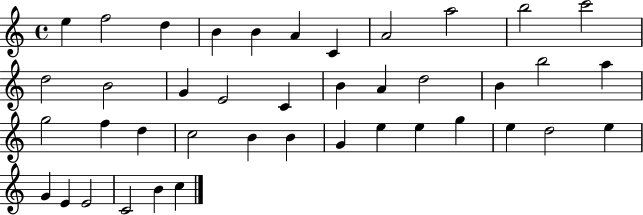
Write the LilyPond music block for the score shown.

{
  \clef treble
  \time 4/4
  \defaultTimeSignature
  \key c \major
  e''4 f''2 d''4 | b'4 b'4 a'4 c'4 | a'2 a''2 | b''2 c'''2 | \break d''2 b'2 | g'4 e'2 c'4 | b'4 a'4 d''2 | b'4 b''2 a''4 | \break g''2 f''4 d''4 | c''2 b'4 b'4 | g'4 e''4 e''4 g''4 | e''4 d''2 e''4 | \break g'4 e'4 e'2 | c'2 b'4 c''4 | \bar "|."
}